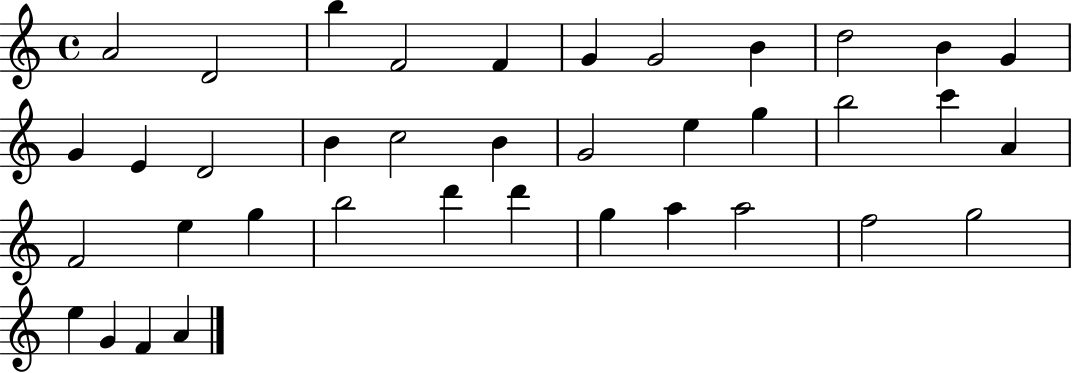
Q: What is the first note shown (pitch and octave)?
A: A4